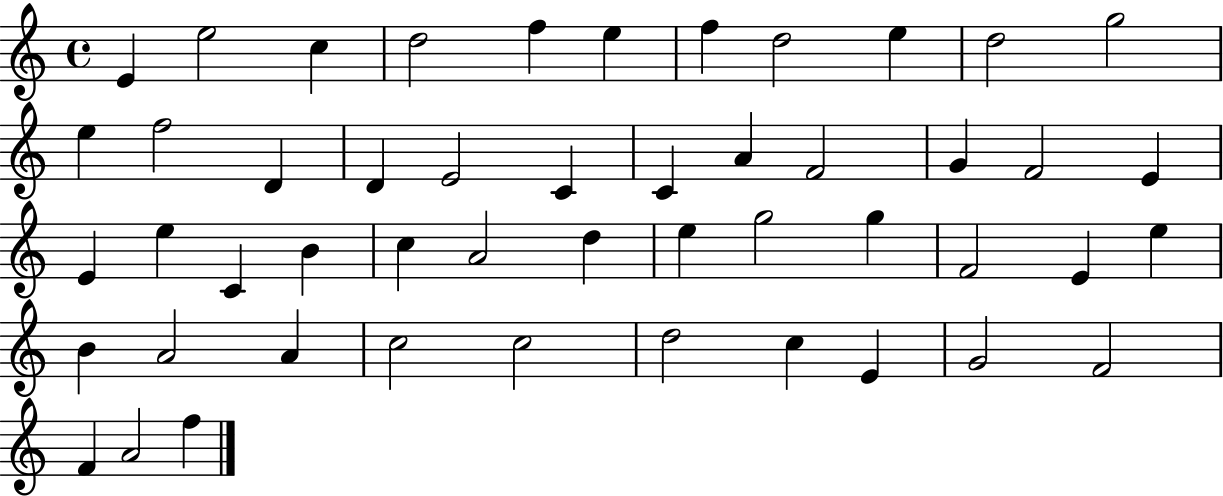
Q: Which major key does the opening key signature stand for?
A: C major